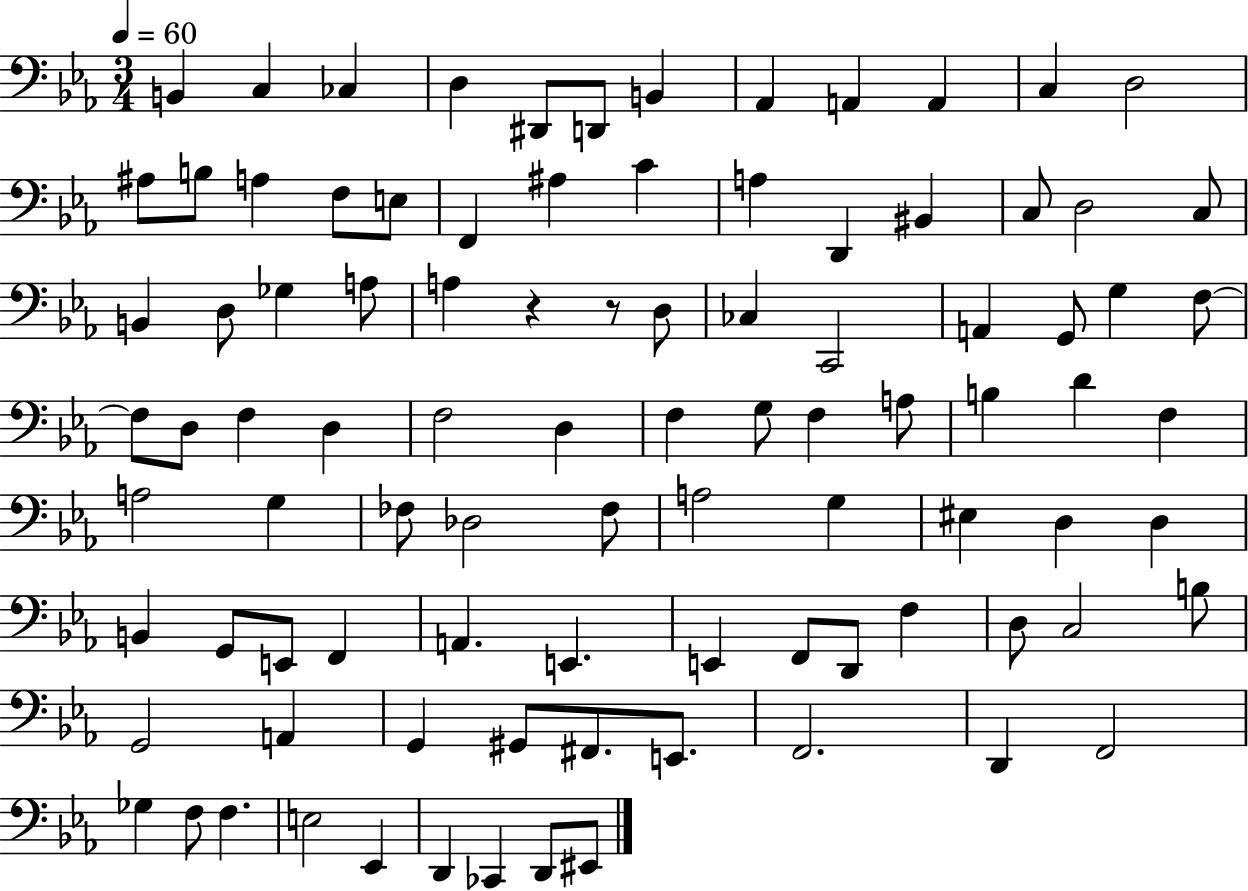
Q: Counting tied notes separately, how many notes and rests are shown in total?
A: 94